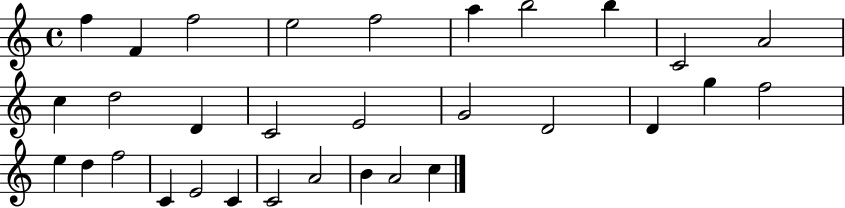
{
  \clef treble
  \time 4/4
  \defaultTimeSignature
  \key c \major
  f''4 f'4 f''2 | e''2 f''2 | a''4 b''2 b''4 | c'2 a'2 | \break c''4 d''2 d'4 | c'2 e'2 | g'2 d'2 | d'4 g''4 f''2 | \break e''4 d''4 f''2 | c'4 e'2 c'4 | c'2 a'2 | b'4 a'2 c''4 | \break \bar "|."
}